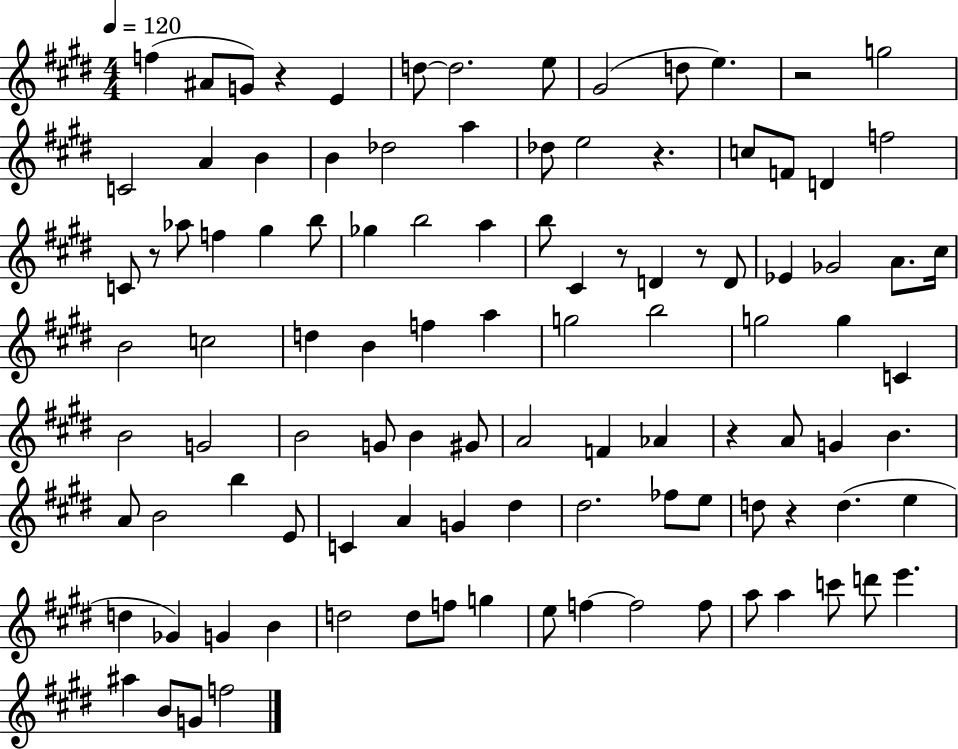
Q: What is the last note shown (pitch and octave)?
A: F5